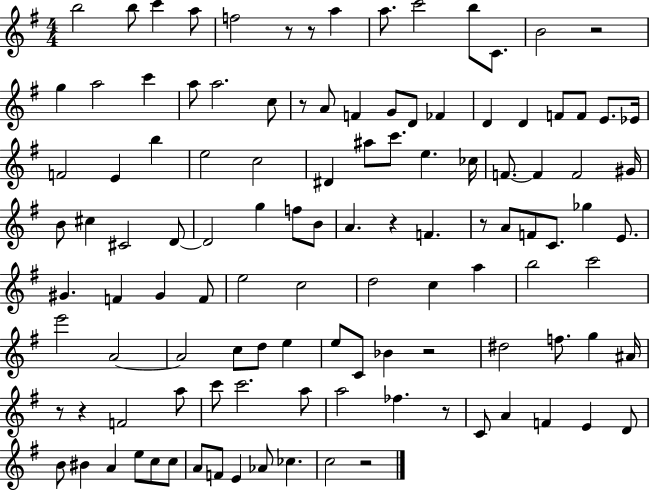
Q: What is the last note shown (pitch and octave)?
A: C5